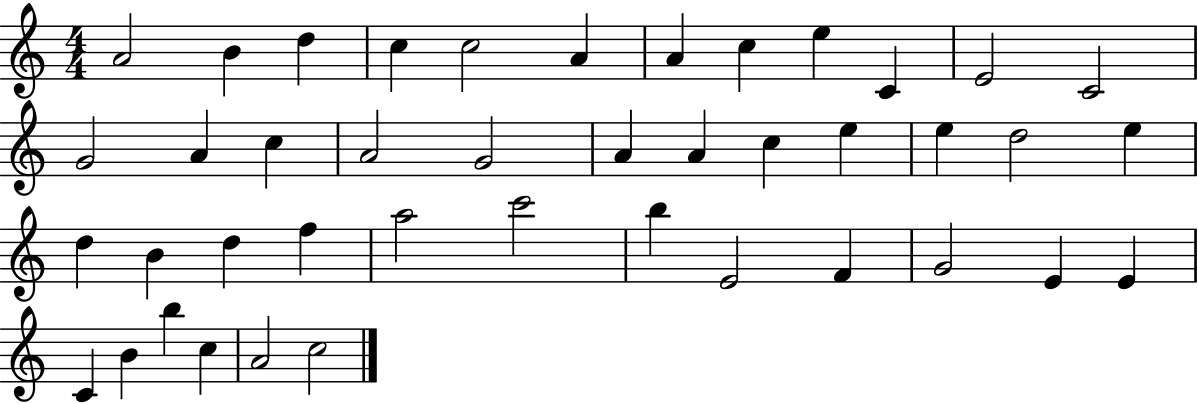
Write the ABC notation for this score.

X:1
T:
M:4/4
L:1/8
K:C
A4 B2 d2 | c2 c4 A2 | A2 c2 e2 C2 | E4 C4 |
G4 A2 c2 | A4 G4 | A2 A2 c2 e2 | e2 d4 e2 |
d2 B2 d2 f2 | a4 c'4 | b2 E4 F2 | G4 E2 E2 |
C2 B2 b2 c2 | A4 c4 |]